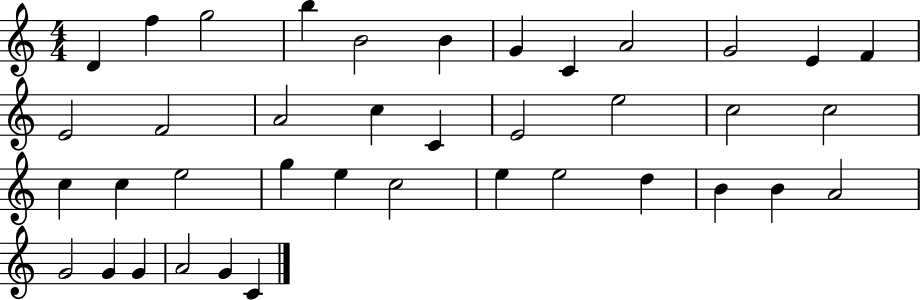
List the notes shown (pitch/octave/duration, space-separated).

D4/q F5/q G5/h B5/q B4/h B4/q G4/q C4/q A4/h G4/h E4/q F4/q E4/h F4/h A4/h C5/q C4/q E4/h E5/h C5/h C5/h C5/q C5/q E5/h G5/q E5/q C5/h E5/q E5/h D5/q B4/q B4/q A4/h G4/h G4/q G4/q A4/h G4/q C4/q